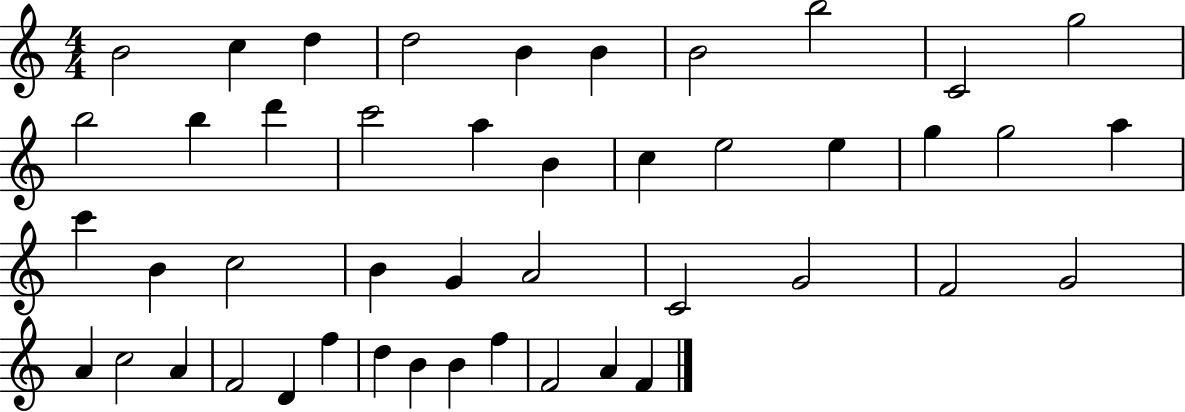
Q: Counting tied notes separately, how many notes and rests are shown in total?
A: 45